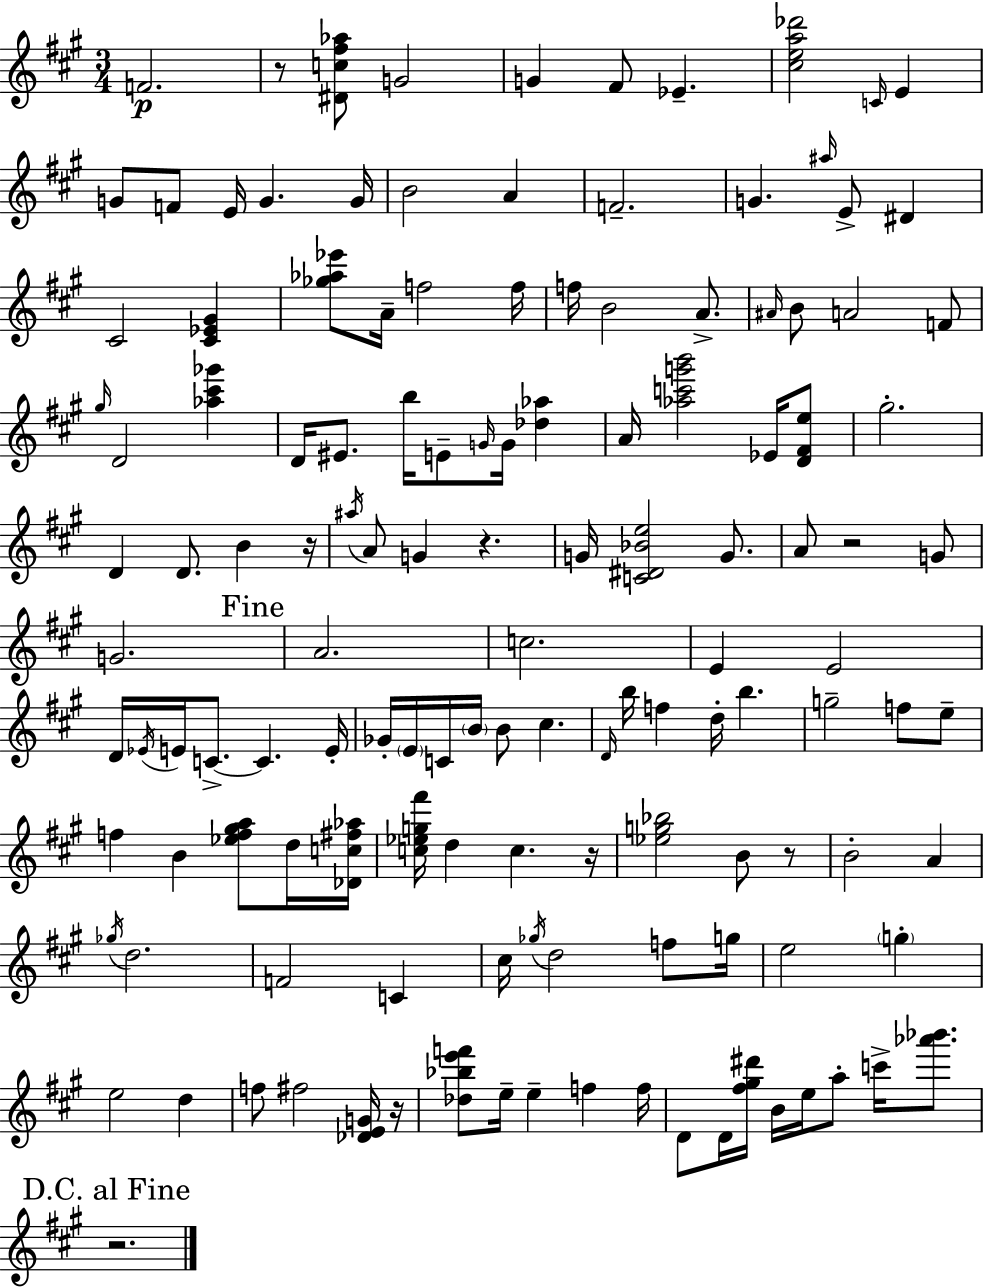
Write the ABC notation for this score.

X:1
T:
M:3/4
L:1/8
K:A
!p!=F6 | z [^D=cf_a] =G4 | =G2 F !tenuto!_E3 | [cea_d']4 {=C/2} E2 |
=G =F E/2 =G3 =G/2 | B4 A2 | !tenuto!=F6 | =G3 {^a/2} !accent!E ^D2 |
C4 [C_EG]2 | [_g_a_e'] !tenuto!=A/2 =f4 =f/2 | =f/2 B4 !accent!A3/2 | {^A/2} B =A4 =F |
{g/2} D4 [_ac'_g']2 | D/2 ^E3/2 b/2 !tenuto!=E {=G/2} =G/2 [_d_a]2 | A/2 [_a=c'=g'b']4 _E/2 [DF=e] | .g6 |
D2 D3/2 B2 z/2 | {/^a/2} =A =G2 z3 | =G/2 [=C^D_Be]4 =G3/2 | A z4 =G |
=G6 "^Fine"| A6 | =c6 | E2 E4 |
D/2 {/_E/2} =E/2 !accent!=C3/2- =C3 .=E/2 | ._G/2 E/2 =C/2 B/2 B ^c3 | {D/2} b/2 =f2 .d/2 b3 | !tenuto!=g4 =f !tenuto!e |
=f2 B2 [_e=fga] d/2 [_D=c^f_a]/2 | [=c_e=gf']/2 d2 =c3 z/2 | [_e=g_b]4 =B z | .B4 A2 |
{/_g/2} d6 | =F4 =C2 | c/2 {/_g/2} d4 =f =g/2 | e4 .=g2 |
e4 d2 | =f ^f4 [_DE=G]/2 z/2 | [_d_be'=f'] !tenuto!e/2 !tenuto!e2 =f2 =f/2 | D D/2 [fg^d']/2 B/2 e/2 .a !accent!=c'/2 [_a'_b']3/2 |
z6 "^D.C. al Fine"|]